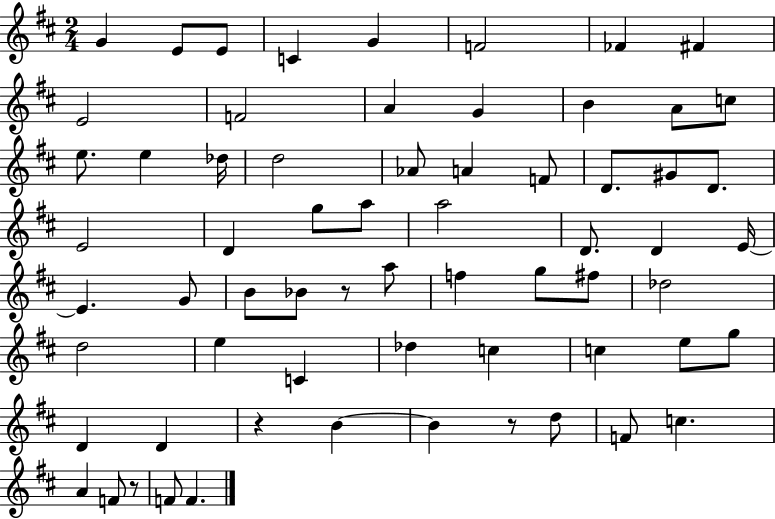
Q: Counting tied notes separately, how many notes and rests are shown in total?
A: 65